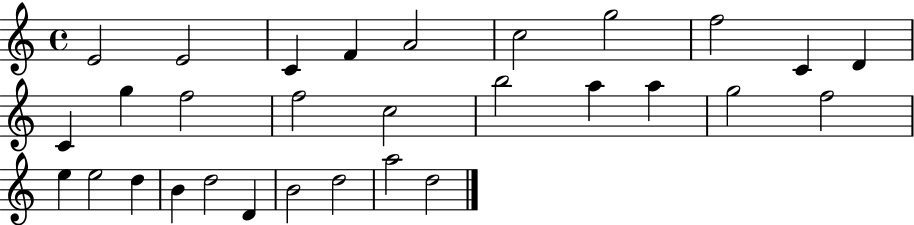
X:1
T:
M:C
L:1/8
K:C
E4 E4 | C2 F2 A4 | c4 g4 | f4 C2 D2 |
C2 g2 f4 | f4 c4 | b4 a2 a2 | g4 f4 |
e2 e4 d2 | B2 d4 D2 | B4 d4 | a4 d4 |]